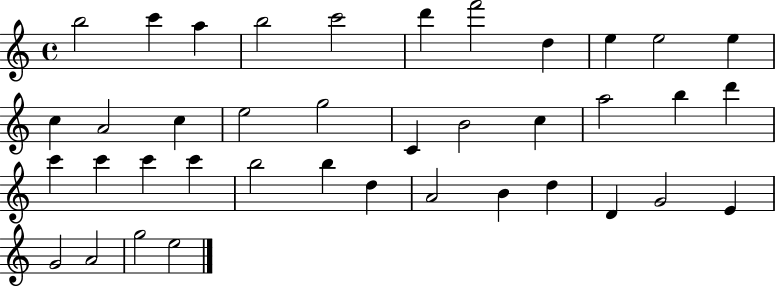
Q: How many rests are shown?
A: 0